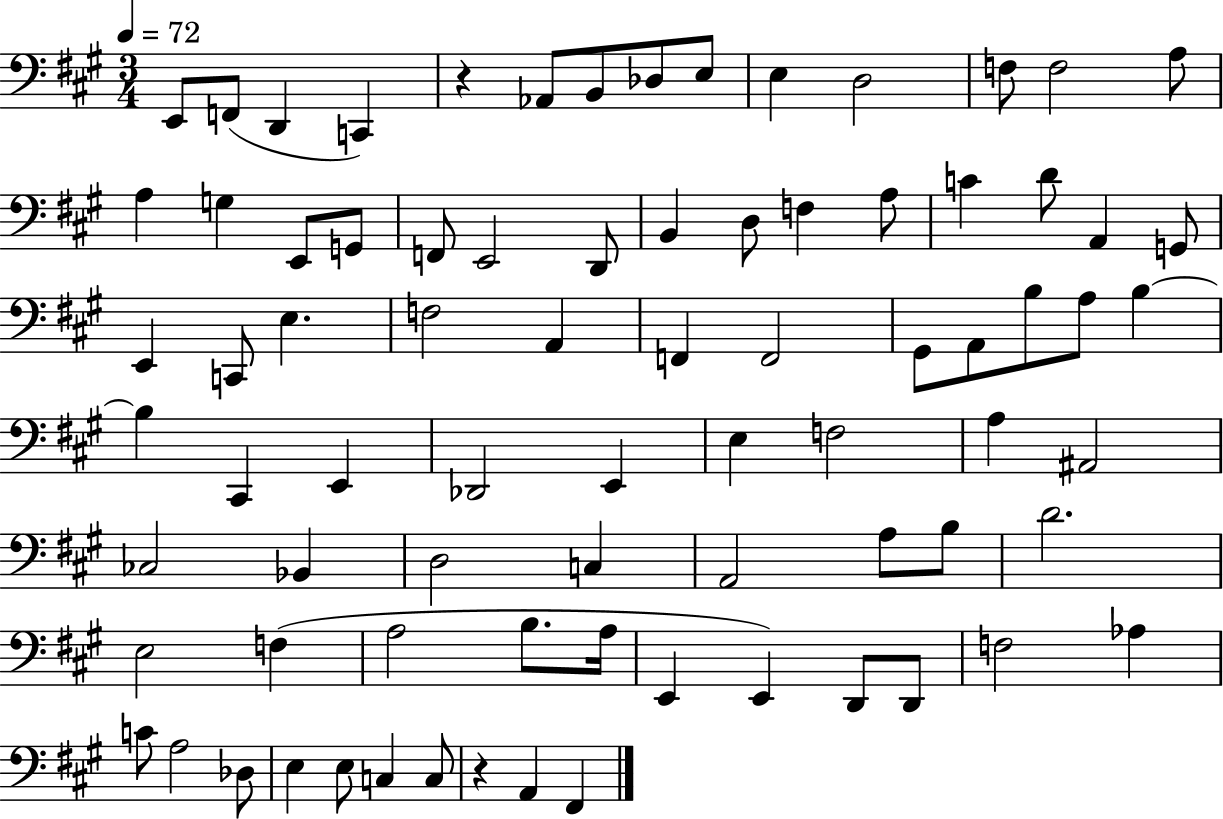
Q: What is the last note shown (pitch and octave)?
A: F#2